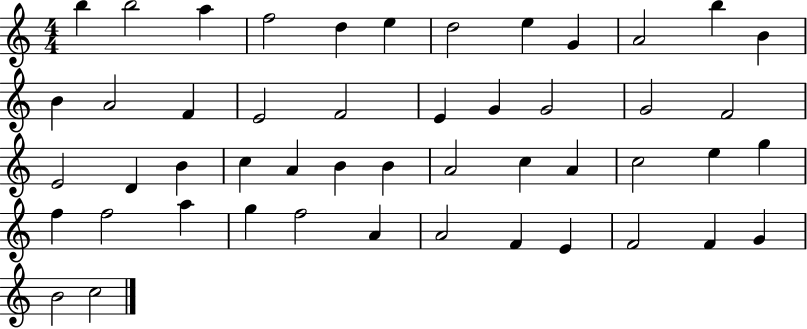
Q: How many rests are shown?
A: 0